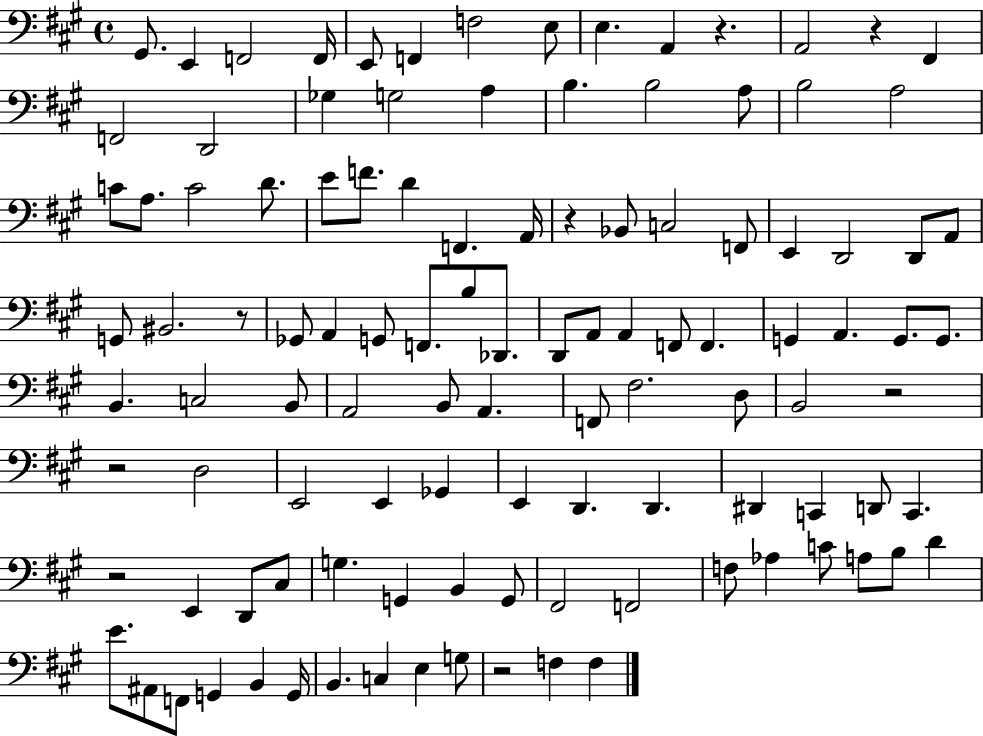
X:1
T:
M:C
L:1/8
K:A clef=bass
G,,3/2 E,,2 =F,,4 =F,,/2 | E,, =F,,2 =F,4 E, | E,3 A,,2 z3 | A,,4 z2 F,,2 |
=F,,4 D,,4 | _G,2 =G,4 A,2 | B,3 B,4 A, | B,4 A,4 |
=C A,3/2 =C4 D3/2 | E =F3/2 D2 =F,,3 A,,/2 | z2 _B,, =C,4 =F,, | E,,2 D,,4 D,, A,, |
=G,, ^B,,6 z | _G,, A,,2 =G,, =F,,3/2 B, _D,,3/2 | D,, A,, A,,2 =F,, =F,,3 | =G,,2 A,,3 =G,,3/2 =G,,3/2 |
B,,3 =C,4 B,, | A,,4 B,, A,,3 | =F,, ^F,6 D, | B,,4 z4 |
z4 D,4 | E,,4 E,,2 _G,,2 | E,,2 D,,3 D,,3 | ^D,,2 =C,,2 =D,, =C,,3 |
z4 E,,2 D,, C, | =G,3 =G,,2 B,,2 =G,, | F,,4 =F,,4 | =F, _A,2 =C =A, B, D2 |
E3/2 ^A,, =F,, =G,,2 B,,2 =G,,/2 | B,,3 =C,2 E,2 =G, | z4 =F,2 =F,2 |]